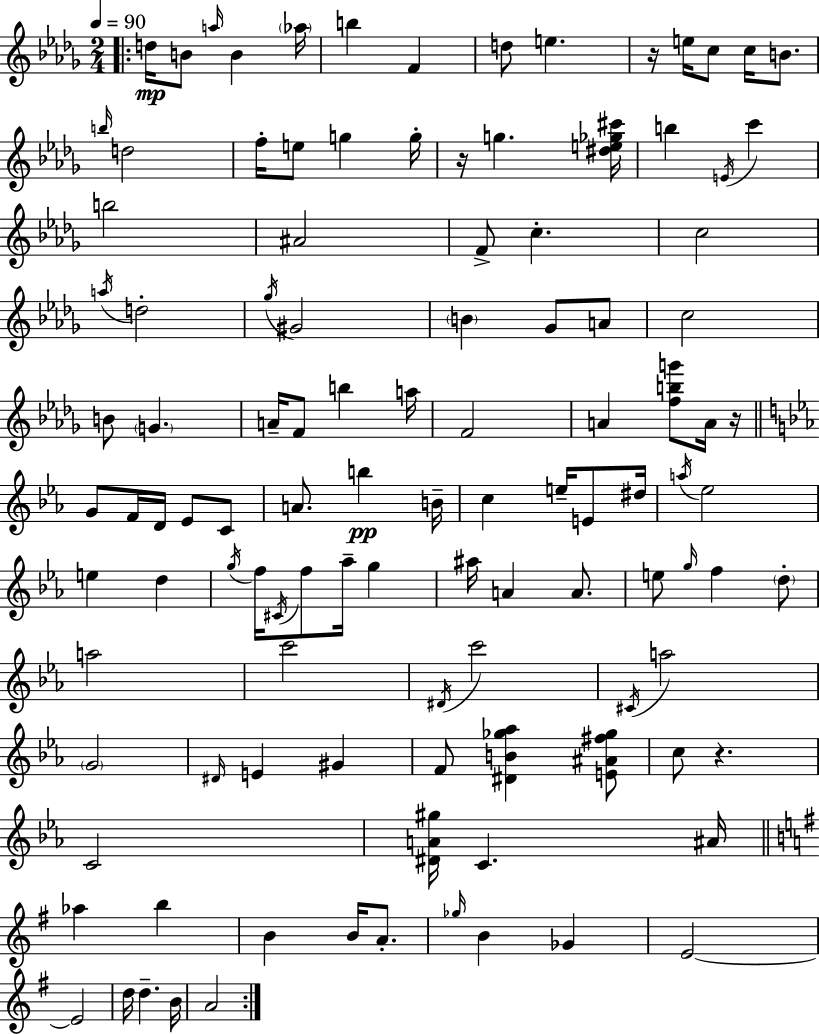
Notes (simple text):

D5/s B4/e {A5/s} B4/q Ab5/s B5/q F4/q D5/e E5/q. R/s E5/s C5/e C5/s B4/e. {B5/s} D5/h F5/s E5/e G5/q G5/s R/s G5/q. [D#5,E5,Gb5,C#6]/s B5/q {E4/s} C6/q B5/h A#4/h F4/e C5/q. C5/h {A5/s} D5/h {Gb5/s} G#4/h B4/q Gb4/e A4/e C5/h B4/e G4/q. A4/s F4/e B5/q A5/s F4/h A4/q [F5,B5,G6]/e A4/s R/s G4/e F4/s D4/s Eb4/e C4/e A4/e. B5/q B4/s C5/q E5/s E4/e D#5/s {A5/s} Eb5/h E5/q D5/q {G5/s} F5/s {C#4/s} F5/e Ab5/s G5/q A#5/s A4/q A4/e. E5/e {G5/s} F5/q D5/e A5/h C6/h {D#4/s} C6/h {C#4/s} A5/h G4/h {D#4/s} E4/q G#4/q F4/e [D#4,B4,Gb5,Ab5]/q [E4,A#4,F#5,Gb5]/e C5/e R/q. C4/h [D#4,A4,G#5]/s C4/q. A#4/s Ab5/q B5/q B4/q B4/s A4/e. {Gb5/s} B4/q Gb4/q E4/h E4/h D5/s D5/q. B4/s A4/h